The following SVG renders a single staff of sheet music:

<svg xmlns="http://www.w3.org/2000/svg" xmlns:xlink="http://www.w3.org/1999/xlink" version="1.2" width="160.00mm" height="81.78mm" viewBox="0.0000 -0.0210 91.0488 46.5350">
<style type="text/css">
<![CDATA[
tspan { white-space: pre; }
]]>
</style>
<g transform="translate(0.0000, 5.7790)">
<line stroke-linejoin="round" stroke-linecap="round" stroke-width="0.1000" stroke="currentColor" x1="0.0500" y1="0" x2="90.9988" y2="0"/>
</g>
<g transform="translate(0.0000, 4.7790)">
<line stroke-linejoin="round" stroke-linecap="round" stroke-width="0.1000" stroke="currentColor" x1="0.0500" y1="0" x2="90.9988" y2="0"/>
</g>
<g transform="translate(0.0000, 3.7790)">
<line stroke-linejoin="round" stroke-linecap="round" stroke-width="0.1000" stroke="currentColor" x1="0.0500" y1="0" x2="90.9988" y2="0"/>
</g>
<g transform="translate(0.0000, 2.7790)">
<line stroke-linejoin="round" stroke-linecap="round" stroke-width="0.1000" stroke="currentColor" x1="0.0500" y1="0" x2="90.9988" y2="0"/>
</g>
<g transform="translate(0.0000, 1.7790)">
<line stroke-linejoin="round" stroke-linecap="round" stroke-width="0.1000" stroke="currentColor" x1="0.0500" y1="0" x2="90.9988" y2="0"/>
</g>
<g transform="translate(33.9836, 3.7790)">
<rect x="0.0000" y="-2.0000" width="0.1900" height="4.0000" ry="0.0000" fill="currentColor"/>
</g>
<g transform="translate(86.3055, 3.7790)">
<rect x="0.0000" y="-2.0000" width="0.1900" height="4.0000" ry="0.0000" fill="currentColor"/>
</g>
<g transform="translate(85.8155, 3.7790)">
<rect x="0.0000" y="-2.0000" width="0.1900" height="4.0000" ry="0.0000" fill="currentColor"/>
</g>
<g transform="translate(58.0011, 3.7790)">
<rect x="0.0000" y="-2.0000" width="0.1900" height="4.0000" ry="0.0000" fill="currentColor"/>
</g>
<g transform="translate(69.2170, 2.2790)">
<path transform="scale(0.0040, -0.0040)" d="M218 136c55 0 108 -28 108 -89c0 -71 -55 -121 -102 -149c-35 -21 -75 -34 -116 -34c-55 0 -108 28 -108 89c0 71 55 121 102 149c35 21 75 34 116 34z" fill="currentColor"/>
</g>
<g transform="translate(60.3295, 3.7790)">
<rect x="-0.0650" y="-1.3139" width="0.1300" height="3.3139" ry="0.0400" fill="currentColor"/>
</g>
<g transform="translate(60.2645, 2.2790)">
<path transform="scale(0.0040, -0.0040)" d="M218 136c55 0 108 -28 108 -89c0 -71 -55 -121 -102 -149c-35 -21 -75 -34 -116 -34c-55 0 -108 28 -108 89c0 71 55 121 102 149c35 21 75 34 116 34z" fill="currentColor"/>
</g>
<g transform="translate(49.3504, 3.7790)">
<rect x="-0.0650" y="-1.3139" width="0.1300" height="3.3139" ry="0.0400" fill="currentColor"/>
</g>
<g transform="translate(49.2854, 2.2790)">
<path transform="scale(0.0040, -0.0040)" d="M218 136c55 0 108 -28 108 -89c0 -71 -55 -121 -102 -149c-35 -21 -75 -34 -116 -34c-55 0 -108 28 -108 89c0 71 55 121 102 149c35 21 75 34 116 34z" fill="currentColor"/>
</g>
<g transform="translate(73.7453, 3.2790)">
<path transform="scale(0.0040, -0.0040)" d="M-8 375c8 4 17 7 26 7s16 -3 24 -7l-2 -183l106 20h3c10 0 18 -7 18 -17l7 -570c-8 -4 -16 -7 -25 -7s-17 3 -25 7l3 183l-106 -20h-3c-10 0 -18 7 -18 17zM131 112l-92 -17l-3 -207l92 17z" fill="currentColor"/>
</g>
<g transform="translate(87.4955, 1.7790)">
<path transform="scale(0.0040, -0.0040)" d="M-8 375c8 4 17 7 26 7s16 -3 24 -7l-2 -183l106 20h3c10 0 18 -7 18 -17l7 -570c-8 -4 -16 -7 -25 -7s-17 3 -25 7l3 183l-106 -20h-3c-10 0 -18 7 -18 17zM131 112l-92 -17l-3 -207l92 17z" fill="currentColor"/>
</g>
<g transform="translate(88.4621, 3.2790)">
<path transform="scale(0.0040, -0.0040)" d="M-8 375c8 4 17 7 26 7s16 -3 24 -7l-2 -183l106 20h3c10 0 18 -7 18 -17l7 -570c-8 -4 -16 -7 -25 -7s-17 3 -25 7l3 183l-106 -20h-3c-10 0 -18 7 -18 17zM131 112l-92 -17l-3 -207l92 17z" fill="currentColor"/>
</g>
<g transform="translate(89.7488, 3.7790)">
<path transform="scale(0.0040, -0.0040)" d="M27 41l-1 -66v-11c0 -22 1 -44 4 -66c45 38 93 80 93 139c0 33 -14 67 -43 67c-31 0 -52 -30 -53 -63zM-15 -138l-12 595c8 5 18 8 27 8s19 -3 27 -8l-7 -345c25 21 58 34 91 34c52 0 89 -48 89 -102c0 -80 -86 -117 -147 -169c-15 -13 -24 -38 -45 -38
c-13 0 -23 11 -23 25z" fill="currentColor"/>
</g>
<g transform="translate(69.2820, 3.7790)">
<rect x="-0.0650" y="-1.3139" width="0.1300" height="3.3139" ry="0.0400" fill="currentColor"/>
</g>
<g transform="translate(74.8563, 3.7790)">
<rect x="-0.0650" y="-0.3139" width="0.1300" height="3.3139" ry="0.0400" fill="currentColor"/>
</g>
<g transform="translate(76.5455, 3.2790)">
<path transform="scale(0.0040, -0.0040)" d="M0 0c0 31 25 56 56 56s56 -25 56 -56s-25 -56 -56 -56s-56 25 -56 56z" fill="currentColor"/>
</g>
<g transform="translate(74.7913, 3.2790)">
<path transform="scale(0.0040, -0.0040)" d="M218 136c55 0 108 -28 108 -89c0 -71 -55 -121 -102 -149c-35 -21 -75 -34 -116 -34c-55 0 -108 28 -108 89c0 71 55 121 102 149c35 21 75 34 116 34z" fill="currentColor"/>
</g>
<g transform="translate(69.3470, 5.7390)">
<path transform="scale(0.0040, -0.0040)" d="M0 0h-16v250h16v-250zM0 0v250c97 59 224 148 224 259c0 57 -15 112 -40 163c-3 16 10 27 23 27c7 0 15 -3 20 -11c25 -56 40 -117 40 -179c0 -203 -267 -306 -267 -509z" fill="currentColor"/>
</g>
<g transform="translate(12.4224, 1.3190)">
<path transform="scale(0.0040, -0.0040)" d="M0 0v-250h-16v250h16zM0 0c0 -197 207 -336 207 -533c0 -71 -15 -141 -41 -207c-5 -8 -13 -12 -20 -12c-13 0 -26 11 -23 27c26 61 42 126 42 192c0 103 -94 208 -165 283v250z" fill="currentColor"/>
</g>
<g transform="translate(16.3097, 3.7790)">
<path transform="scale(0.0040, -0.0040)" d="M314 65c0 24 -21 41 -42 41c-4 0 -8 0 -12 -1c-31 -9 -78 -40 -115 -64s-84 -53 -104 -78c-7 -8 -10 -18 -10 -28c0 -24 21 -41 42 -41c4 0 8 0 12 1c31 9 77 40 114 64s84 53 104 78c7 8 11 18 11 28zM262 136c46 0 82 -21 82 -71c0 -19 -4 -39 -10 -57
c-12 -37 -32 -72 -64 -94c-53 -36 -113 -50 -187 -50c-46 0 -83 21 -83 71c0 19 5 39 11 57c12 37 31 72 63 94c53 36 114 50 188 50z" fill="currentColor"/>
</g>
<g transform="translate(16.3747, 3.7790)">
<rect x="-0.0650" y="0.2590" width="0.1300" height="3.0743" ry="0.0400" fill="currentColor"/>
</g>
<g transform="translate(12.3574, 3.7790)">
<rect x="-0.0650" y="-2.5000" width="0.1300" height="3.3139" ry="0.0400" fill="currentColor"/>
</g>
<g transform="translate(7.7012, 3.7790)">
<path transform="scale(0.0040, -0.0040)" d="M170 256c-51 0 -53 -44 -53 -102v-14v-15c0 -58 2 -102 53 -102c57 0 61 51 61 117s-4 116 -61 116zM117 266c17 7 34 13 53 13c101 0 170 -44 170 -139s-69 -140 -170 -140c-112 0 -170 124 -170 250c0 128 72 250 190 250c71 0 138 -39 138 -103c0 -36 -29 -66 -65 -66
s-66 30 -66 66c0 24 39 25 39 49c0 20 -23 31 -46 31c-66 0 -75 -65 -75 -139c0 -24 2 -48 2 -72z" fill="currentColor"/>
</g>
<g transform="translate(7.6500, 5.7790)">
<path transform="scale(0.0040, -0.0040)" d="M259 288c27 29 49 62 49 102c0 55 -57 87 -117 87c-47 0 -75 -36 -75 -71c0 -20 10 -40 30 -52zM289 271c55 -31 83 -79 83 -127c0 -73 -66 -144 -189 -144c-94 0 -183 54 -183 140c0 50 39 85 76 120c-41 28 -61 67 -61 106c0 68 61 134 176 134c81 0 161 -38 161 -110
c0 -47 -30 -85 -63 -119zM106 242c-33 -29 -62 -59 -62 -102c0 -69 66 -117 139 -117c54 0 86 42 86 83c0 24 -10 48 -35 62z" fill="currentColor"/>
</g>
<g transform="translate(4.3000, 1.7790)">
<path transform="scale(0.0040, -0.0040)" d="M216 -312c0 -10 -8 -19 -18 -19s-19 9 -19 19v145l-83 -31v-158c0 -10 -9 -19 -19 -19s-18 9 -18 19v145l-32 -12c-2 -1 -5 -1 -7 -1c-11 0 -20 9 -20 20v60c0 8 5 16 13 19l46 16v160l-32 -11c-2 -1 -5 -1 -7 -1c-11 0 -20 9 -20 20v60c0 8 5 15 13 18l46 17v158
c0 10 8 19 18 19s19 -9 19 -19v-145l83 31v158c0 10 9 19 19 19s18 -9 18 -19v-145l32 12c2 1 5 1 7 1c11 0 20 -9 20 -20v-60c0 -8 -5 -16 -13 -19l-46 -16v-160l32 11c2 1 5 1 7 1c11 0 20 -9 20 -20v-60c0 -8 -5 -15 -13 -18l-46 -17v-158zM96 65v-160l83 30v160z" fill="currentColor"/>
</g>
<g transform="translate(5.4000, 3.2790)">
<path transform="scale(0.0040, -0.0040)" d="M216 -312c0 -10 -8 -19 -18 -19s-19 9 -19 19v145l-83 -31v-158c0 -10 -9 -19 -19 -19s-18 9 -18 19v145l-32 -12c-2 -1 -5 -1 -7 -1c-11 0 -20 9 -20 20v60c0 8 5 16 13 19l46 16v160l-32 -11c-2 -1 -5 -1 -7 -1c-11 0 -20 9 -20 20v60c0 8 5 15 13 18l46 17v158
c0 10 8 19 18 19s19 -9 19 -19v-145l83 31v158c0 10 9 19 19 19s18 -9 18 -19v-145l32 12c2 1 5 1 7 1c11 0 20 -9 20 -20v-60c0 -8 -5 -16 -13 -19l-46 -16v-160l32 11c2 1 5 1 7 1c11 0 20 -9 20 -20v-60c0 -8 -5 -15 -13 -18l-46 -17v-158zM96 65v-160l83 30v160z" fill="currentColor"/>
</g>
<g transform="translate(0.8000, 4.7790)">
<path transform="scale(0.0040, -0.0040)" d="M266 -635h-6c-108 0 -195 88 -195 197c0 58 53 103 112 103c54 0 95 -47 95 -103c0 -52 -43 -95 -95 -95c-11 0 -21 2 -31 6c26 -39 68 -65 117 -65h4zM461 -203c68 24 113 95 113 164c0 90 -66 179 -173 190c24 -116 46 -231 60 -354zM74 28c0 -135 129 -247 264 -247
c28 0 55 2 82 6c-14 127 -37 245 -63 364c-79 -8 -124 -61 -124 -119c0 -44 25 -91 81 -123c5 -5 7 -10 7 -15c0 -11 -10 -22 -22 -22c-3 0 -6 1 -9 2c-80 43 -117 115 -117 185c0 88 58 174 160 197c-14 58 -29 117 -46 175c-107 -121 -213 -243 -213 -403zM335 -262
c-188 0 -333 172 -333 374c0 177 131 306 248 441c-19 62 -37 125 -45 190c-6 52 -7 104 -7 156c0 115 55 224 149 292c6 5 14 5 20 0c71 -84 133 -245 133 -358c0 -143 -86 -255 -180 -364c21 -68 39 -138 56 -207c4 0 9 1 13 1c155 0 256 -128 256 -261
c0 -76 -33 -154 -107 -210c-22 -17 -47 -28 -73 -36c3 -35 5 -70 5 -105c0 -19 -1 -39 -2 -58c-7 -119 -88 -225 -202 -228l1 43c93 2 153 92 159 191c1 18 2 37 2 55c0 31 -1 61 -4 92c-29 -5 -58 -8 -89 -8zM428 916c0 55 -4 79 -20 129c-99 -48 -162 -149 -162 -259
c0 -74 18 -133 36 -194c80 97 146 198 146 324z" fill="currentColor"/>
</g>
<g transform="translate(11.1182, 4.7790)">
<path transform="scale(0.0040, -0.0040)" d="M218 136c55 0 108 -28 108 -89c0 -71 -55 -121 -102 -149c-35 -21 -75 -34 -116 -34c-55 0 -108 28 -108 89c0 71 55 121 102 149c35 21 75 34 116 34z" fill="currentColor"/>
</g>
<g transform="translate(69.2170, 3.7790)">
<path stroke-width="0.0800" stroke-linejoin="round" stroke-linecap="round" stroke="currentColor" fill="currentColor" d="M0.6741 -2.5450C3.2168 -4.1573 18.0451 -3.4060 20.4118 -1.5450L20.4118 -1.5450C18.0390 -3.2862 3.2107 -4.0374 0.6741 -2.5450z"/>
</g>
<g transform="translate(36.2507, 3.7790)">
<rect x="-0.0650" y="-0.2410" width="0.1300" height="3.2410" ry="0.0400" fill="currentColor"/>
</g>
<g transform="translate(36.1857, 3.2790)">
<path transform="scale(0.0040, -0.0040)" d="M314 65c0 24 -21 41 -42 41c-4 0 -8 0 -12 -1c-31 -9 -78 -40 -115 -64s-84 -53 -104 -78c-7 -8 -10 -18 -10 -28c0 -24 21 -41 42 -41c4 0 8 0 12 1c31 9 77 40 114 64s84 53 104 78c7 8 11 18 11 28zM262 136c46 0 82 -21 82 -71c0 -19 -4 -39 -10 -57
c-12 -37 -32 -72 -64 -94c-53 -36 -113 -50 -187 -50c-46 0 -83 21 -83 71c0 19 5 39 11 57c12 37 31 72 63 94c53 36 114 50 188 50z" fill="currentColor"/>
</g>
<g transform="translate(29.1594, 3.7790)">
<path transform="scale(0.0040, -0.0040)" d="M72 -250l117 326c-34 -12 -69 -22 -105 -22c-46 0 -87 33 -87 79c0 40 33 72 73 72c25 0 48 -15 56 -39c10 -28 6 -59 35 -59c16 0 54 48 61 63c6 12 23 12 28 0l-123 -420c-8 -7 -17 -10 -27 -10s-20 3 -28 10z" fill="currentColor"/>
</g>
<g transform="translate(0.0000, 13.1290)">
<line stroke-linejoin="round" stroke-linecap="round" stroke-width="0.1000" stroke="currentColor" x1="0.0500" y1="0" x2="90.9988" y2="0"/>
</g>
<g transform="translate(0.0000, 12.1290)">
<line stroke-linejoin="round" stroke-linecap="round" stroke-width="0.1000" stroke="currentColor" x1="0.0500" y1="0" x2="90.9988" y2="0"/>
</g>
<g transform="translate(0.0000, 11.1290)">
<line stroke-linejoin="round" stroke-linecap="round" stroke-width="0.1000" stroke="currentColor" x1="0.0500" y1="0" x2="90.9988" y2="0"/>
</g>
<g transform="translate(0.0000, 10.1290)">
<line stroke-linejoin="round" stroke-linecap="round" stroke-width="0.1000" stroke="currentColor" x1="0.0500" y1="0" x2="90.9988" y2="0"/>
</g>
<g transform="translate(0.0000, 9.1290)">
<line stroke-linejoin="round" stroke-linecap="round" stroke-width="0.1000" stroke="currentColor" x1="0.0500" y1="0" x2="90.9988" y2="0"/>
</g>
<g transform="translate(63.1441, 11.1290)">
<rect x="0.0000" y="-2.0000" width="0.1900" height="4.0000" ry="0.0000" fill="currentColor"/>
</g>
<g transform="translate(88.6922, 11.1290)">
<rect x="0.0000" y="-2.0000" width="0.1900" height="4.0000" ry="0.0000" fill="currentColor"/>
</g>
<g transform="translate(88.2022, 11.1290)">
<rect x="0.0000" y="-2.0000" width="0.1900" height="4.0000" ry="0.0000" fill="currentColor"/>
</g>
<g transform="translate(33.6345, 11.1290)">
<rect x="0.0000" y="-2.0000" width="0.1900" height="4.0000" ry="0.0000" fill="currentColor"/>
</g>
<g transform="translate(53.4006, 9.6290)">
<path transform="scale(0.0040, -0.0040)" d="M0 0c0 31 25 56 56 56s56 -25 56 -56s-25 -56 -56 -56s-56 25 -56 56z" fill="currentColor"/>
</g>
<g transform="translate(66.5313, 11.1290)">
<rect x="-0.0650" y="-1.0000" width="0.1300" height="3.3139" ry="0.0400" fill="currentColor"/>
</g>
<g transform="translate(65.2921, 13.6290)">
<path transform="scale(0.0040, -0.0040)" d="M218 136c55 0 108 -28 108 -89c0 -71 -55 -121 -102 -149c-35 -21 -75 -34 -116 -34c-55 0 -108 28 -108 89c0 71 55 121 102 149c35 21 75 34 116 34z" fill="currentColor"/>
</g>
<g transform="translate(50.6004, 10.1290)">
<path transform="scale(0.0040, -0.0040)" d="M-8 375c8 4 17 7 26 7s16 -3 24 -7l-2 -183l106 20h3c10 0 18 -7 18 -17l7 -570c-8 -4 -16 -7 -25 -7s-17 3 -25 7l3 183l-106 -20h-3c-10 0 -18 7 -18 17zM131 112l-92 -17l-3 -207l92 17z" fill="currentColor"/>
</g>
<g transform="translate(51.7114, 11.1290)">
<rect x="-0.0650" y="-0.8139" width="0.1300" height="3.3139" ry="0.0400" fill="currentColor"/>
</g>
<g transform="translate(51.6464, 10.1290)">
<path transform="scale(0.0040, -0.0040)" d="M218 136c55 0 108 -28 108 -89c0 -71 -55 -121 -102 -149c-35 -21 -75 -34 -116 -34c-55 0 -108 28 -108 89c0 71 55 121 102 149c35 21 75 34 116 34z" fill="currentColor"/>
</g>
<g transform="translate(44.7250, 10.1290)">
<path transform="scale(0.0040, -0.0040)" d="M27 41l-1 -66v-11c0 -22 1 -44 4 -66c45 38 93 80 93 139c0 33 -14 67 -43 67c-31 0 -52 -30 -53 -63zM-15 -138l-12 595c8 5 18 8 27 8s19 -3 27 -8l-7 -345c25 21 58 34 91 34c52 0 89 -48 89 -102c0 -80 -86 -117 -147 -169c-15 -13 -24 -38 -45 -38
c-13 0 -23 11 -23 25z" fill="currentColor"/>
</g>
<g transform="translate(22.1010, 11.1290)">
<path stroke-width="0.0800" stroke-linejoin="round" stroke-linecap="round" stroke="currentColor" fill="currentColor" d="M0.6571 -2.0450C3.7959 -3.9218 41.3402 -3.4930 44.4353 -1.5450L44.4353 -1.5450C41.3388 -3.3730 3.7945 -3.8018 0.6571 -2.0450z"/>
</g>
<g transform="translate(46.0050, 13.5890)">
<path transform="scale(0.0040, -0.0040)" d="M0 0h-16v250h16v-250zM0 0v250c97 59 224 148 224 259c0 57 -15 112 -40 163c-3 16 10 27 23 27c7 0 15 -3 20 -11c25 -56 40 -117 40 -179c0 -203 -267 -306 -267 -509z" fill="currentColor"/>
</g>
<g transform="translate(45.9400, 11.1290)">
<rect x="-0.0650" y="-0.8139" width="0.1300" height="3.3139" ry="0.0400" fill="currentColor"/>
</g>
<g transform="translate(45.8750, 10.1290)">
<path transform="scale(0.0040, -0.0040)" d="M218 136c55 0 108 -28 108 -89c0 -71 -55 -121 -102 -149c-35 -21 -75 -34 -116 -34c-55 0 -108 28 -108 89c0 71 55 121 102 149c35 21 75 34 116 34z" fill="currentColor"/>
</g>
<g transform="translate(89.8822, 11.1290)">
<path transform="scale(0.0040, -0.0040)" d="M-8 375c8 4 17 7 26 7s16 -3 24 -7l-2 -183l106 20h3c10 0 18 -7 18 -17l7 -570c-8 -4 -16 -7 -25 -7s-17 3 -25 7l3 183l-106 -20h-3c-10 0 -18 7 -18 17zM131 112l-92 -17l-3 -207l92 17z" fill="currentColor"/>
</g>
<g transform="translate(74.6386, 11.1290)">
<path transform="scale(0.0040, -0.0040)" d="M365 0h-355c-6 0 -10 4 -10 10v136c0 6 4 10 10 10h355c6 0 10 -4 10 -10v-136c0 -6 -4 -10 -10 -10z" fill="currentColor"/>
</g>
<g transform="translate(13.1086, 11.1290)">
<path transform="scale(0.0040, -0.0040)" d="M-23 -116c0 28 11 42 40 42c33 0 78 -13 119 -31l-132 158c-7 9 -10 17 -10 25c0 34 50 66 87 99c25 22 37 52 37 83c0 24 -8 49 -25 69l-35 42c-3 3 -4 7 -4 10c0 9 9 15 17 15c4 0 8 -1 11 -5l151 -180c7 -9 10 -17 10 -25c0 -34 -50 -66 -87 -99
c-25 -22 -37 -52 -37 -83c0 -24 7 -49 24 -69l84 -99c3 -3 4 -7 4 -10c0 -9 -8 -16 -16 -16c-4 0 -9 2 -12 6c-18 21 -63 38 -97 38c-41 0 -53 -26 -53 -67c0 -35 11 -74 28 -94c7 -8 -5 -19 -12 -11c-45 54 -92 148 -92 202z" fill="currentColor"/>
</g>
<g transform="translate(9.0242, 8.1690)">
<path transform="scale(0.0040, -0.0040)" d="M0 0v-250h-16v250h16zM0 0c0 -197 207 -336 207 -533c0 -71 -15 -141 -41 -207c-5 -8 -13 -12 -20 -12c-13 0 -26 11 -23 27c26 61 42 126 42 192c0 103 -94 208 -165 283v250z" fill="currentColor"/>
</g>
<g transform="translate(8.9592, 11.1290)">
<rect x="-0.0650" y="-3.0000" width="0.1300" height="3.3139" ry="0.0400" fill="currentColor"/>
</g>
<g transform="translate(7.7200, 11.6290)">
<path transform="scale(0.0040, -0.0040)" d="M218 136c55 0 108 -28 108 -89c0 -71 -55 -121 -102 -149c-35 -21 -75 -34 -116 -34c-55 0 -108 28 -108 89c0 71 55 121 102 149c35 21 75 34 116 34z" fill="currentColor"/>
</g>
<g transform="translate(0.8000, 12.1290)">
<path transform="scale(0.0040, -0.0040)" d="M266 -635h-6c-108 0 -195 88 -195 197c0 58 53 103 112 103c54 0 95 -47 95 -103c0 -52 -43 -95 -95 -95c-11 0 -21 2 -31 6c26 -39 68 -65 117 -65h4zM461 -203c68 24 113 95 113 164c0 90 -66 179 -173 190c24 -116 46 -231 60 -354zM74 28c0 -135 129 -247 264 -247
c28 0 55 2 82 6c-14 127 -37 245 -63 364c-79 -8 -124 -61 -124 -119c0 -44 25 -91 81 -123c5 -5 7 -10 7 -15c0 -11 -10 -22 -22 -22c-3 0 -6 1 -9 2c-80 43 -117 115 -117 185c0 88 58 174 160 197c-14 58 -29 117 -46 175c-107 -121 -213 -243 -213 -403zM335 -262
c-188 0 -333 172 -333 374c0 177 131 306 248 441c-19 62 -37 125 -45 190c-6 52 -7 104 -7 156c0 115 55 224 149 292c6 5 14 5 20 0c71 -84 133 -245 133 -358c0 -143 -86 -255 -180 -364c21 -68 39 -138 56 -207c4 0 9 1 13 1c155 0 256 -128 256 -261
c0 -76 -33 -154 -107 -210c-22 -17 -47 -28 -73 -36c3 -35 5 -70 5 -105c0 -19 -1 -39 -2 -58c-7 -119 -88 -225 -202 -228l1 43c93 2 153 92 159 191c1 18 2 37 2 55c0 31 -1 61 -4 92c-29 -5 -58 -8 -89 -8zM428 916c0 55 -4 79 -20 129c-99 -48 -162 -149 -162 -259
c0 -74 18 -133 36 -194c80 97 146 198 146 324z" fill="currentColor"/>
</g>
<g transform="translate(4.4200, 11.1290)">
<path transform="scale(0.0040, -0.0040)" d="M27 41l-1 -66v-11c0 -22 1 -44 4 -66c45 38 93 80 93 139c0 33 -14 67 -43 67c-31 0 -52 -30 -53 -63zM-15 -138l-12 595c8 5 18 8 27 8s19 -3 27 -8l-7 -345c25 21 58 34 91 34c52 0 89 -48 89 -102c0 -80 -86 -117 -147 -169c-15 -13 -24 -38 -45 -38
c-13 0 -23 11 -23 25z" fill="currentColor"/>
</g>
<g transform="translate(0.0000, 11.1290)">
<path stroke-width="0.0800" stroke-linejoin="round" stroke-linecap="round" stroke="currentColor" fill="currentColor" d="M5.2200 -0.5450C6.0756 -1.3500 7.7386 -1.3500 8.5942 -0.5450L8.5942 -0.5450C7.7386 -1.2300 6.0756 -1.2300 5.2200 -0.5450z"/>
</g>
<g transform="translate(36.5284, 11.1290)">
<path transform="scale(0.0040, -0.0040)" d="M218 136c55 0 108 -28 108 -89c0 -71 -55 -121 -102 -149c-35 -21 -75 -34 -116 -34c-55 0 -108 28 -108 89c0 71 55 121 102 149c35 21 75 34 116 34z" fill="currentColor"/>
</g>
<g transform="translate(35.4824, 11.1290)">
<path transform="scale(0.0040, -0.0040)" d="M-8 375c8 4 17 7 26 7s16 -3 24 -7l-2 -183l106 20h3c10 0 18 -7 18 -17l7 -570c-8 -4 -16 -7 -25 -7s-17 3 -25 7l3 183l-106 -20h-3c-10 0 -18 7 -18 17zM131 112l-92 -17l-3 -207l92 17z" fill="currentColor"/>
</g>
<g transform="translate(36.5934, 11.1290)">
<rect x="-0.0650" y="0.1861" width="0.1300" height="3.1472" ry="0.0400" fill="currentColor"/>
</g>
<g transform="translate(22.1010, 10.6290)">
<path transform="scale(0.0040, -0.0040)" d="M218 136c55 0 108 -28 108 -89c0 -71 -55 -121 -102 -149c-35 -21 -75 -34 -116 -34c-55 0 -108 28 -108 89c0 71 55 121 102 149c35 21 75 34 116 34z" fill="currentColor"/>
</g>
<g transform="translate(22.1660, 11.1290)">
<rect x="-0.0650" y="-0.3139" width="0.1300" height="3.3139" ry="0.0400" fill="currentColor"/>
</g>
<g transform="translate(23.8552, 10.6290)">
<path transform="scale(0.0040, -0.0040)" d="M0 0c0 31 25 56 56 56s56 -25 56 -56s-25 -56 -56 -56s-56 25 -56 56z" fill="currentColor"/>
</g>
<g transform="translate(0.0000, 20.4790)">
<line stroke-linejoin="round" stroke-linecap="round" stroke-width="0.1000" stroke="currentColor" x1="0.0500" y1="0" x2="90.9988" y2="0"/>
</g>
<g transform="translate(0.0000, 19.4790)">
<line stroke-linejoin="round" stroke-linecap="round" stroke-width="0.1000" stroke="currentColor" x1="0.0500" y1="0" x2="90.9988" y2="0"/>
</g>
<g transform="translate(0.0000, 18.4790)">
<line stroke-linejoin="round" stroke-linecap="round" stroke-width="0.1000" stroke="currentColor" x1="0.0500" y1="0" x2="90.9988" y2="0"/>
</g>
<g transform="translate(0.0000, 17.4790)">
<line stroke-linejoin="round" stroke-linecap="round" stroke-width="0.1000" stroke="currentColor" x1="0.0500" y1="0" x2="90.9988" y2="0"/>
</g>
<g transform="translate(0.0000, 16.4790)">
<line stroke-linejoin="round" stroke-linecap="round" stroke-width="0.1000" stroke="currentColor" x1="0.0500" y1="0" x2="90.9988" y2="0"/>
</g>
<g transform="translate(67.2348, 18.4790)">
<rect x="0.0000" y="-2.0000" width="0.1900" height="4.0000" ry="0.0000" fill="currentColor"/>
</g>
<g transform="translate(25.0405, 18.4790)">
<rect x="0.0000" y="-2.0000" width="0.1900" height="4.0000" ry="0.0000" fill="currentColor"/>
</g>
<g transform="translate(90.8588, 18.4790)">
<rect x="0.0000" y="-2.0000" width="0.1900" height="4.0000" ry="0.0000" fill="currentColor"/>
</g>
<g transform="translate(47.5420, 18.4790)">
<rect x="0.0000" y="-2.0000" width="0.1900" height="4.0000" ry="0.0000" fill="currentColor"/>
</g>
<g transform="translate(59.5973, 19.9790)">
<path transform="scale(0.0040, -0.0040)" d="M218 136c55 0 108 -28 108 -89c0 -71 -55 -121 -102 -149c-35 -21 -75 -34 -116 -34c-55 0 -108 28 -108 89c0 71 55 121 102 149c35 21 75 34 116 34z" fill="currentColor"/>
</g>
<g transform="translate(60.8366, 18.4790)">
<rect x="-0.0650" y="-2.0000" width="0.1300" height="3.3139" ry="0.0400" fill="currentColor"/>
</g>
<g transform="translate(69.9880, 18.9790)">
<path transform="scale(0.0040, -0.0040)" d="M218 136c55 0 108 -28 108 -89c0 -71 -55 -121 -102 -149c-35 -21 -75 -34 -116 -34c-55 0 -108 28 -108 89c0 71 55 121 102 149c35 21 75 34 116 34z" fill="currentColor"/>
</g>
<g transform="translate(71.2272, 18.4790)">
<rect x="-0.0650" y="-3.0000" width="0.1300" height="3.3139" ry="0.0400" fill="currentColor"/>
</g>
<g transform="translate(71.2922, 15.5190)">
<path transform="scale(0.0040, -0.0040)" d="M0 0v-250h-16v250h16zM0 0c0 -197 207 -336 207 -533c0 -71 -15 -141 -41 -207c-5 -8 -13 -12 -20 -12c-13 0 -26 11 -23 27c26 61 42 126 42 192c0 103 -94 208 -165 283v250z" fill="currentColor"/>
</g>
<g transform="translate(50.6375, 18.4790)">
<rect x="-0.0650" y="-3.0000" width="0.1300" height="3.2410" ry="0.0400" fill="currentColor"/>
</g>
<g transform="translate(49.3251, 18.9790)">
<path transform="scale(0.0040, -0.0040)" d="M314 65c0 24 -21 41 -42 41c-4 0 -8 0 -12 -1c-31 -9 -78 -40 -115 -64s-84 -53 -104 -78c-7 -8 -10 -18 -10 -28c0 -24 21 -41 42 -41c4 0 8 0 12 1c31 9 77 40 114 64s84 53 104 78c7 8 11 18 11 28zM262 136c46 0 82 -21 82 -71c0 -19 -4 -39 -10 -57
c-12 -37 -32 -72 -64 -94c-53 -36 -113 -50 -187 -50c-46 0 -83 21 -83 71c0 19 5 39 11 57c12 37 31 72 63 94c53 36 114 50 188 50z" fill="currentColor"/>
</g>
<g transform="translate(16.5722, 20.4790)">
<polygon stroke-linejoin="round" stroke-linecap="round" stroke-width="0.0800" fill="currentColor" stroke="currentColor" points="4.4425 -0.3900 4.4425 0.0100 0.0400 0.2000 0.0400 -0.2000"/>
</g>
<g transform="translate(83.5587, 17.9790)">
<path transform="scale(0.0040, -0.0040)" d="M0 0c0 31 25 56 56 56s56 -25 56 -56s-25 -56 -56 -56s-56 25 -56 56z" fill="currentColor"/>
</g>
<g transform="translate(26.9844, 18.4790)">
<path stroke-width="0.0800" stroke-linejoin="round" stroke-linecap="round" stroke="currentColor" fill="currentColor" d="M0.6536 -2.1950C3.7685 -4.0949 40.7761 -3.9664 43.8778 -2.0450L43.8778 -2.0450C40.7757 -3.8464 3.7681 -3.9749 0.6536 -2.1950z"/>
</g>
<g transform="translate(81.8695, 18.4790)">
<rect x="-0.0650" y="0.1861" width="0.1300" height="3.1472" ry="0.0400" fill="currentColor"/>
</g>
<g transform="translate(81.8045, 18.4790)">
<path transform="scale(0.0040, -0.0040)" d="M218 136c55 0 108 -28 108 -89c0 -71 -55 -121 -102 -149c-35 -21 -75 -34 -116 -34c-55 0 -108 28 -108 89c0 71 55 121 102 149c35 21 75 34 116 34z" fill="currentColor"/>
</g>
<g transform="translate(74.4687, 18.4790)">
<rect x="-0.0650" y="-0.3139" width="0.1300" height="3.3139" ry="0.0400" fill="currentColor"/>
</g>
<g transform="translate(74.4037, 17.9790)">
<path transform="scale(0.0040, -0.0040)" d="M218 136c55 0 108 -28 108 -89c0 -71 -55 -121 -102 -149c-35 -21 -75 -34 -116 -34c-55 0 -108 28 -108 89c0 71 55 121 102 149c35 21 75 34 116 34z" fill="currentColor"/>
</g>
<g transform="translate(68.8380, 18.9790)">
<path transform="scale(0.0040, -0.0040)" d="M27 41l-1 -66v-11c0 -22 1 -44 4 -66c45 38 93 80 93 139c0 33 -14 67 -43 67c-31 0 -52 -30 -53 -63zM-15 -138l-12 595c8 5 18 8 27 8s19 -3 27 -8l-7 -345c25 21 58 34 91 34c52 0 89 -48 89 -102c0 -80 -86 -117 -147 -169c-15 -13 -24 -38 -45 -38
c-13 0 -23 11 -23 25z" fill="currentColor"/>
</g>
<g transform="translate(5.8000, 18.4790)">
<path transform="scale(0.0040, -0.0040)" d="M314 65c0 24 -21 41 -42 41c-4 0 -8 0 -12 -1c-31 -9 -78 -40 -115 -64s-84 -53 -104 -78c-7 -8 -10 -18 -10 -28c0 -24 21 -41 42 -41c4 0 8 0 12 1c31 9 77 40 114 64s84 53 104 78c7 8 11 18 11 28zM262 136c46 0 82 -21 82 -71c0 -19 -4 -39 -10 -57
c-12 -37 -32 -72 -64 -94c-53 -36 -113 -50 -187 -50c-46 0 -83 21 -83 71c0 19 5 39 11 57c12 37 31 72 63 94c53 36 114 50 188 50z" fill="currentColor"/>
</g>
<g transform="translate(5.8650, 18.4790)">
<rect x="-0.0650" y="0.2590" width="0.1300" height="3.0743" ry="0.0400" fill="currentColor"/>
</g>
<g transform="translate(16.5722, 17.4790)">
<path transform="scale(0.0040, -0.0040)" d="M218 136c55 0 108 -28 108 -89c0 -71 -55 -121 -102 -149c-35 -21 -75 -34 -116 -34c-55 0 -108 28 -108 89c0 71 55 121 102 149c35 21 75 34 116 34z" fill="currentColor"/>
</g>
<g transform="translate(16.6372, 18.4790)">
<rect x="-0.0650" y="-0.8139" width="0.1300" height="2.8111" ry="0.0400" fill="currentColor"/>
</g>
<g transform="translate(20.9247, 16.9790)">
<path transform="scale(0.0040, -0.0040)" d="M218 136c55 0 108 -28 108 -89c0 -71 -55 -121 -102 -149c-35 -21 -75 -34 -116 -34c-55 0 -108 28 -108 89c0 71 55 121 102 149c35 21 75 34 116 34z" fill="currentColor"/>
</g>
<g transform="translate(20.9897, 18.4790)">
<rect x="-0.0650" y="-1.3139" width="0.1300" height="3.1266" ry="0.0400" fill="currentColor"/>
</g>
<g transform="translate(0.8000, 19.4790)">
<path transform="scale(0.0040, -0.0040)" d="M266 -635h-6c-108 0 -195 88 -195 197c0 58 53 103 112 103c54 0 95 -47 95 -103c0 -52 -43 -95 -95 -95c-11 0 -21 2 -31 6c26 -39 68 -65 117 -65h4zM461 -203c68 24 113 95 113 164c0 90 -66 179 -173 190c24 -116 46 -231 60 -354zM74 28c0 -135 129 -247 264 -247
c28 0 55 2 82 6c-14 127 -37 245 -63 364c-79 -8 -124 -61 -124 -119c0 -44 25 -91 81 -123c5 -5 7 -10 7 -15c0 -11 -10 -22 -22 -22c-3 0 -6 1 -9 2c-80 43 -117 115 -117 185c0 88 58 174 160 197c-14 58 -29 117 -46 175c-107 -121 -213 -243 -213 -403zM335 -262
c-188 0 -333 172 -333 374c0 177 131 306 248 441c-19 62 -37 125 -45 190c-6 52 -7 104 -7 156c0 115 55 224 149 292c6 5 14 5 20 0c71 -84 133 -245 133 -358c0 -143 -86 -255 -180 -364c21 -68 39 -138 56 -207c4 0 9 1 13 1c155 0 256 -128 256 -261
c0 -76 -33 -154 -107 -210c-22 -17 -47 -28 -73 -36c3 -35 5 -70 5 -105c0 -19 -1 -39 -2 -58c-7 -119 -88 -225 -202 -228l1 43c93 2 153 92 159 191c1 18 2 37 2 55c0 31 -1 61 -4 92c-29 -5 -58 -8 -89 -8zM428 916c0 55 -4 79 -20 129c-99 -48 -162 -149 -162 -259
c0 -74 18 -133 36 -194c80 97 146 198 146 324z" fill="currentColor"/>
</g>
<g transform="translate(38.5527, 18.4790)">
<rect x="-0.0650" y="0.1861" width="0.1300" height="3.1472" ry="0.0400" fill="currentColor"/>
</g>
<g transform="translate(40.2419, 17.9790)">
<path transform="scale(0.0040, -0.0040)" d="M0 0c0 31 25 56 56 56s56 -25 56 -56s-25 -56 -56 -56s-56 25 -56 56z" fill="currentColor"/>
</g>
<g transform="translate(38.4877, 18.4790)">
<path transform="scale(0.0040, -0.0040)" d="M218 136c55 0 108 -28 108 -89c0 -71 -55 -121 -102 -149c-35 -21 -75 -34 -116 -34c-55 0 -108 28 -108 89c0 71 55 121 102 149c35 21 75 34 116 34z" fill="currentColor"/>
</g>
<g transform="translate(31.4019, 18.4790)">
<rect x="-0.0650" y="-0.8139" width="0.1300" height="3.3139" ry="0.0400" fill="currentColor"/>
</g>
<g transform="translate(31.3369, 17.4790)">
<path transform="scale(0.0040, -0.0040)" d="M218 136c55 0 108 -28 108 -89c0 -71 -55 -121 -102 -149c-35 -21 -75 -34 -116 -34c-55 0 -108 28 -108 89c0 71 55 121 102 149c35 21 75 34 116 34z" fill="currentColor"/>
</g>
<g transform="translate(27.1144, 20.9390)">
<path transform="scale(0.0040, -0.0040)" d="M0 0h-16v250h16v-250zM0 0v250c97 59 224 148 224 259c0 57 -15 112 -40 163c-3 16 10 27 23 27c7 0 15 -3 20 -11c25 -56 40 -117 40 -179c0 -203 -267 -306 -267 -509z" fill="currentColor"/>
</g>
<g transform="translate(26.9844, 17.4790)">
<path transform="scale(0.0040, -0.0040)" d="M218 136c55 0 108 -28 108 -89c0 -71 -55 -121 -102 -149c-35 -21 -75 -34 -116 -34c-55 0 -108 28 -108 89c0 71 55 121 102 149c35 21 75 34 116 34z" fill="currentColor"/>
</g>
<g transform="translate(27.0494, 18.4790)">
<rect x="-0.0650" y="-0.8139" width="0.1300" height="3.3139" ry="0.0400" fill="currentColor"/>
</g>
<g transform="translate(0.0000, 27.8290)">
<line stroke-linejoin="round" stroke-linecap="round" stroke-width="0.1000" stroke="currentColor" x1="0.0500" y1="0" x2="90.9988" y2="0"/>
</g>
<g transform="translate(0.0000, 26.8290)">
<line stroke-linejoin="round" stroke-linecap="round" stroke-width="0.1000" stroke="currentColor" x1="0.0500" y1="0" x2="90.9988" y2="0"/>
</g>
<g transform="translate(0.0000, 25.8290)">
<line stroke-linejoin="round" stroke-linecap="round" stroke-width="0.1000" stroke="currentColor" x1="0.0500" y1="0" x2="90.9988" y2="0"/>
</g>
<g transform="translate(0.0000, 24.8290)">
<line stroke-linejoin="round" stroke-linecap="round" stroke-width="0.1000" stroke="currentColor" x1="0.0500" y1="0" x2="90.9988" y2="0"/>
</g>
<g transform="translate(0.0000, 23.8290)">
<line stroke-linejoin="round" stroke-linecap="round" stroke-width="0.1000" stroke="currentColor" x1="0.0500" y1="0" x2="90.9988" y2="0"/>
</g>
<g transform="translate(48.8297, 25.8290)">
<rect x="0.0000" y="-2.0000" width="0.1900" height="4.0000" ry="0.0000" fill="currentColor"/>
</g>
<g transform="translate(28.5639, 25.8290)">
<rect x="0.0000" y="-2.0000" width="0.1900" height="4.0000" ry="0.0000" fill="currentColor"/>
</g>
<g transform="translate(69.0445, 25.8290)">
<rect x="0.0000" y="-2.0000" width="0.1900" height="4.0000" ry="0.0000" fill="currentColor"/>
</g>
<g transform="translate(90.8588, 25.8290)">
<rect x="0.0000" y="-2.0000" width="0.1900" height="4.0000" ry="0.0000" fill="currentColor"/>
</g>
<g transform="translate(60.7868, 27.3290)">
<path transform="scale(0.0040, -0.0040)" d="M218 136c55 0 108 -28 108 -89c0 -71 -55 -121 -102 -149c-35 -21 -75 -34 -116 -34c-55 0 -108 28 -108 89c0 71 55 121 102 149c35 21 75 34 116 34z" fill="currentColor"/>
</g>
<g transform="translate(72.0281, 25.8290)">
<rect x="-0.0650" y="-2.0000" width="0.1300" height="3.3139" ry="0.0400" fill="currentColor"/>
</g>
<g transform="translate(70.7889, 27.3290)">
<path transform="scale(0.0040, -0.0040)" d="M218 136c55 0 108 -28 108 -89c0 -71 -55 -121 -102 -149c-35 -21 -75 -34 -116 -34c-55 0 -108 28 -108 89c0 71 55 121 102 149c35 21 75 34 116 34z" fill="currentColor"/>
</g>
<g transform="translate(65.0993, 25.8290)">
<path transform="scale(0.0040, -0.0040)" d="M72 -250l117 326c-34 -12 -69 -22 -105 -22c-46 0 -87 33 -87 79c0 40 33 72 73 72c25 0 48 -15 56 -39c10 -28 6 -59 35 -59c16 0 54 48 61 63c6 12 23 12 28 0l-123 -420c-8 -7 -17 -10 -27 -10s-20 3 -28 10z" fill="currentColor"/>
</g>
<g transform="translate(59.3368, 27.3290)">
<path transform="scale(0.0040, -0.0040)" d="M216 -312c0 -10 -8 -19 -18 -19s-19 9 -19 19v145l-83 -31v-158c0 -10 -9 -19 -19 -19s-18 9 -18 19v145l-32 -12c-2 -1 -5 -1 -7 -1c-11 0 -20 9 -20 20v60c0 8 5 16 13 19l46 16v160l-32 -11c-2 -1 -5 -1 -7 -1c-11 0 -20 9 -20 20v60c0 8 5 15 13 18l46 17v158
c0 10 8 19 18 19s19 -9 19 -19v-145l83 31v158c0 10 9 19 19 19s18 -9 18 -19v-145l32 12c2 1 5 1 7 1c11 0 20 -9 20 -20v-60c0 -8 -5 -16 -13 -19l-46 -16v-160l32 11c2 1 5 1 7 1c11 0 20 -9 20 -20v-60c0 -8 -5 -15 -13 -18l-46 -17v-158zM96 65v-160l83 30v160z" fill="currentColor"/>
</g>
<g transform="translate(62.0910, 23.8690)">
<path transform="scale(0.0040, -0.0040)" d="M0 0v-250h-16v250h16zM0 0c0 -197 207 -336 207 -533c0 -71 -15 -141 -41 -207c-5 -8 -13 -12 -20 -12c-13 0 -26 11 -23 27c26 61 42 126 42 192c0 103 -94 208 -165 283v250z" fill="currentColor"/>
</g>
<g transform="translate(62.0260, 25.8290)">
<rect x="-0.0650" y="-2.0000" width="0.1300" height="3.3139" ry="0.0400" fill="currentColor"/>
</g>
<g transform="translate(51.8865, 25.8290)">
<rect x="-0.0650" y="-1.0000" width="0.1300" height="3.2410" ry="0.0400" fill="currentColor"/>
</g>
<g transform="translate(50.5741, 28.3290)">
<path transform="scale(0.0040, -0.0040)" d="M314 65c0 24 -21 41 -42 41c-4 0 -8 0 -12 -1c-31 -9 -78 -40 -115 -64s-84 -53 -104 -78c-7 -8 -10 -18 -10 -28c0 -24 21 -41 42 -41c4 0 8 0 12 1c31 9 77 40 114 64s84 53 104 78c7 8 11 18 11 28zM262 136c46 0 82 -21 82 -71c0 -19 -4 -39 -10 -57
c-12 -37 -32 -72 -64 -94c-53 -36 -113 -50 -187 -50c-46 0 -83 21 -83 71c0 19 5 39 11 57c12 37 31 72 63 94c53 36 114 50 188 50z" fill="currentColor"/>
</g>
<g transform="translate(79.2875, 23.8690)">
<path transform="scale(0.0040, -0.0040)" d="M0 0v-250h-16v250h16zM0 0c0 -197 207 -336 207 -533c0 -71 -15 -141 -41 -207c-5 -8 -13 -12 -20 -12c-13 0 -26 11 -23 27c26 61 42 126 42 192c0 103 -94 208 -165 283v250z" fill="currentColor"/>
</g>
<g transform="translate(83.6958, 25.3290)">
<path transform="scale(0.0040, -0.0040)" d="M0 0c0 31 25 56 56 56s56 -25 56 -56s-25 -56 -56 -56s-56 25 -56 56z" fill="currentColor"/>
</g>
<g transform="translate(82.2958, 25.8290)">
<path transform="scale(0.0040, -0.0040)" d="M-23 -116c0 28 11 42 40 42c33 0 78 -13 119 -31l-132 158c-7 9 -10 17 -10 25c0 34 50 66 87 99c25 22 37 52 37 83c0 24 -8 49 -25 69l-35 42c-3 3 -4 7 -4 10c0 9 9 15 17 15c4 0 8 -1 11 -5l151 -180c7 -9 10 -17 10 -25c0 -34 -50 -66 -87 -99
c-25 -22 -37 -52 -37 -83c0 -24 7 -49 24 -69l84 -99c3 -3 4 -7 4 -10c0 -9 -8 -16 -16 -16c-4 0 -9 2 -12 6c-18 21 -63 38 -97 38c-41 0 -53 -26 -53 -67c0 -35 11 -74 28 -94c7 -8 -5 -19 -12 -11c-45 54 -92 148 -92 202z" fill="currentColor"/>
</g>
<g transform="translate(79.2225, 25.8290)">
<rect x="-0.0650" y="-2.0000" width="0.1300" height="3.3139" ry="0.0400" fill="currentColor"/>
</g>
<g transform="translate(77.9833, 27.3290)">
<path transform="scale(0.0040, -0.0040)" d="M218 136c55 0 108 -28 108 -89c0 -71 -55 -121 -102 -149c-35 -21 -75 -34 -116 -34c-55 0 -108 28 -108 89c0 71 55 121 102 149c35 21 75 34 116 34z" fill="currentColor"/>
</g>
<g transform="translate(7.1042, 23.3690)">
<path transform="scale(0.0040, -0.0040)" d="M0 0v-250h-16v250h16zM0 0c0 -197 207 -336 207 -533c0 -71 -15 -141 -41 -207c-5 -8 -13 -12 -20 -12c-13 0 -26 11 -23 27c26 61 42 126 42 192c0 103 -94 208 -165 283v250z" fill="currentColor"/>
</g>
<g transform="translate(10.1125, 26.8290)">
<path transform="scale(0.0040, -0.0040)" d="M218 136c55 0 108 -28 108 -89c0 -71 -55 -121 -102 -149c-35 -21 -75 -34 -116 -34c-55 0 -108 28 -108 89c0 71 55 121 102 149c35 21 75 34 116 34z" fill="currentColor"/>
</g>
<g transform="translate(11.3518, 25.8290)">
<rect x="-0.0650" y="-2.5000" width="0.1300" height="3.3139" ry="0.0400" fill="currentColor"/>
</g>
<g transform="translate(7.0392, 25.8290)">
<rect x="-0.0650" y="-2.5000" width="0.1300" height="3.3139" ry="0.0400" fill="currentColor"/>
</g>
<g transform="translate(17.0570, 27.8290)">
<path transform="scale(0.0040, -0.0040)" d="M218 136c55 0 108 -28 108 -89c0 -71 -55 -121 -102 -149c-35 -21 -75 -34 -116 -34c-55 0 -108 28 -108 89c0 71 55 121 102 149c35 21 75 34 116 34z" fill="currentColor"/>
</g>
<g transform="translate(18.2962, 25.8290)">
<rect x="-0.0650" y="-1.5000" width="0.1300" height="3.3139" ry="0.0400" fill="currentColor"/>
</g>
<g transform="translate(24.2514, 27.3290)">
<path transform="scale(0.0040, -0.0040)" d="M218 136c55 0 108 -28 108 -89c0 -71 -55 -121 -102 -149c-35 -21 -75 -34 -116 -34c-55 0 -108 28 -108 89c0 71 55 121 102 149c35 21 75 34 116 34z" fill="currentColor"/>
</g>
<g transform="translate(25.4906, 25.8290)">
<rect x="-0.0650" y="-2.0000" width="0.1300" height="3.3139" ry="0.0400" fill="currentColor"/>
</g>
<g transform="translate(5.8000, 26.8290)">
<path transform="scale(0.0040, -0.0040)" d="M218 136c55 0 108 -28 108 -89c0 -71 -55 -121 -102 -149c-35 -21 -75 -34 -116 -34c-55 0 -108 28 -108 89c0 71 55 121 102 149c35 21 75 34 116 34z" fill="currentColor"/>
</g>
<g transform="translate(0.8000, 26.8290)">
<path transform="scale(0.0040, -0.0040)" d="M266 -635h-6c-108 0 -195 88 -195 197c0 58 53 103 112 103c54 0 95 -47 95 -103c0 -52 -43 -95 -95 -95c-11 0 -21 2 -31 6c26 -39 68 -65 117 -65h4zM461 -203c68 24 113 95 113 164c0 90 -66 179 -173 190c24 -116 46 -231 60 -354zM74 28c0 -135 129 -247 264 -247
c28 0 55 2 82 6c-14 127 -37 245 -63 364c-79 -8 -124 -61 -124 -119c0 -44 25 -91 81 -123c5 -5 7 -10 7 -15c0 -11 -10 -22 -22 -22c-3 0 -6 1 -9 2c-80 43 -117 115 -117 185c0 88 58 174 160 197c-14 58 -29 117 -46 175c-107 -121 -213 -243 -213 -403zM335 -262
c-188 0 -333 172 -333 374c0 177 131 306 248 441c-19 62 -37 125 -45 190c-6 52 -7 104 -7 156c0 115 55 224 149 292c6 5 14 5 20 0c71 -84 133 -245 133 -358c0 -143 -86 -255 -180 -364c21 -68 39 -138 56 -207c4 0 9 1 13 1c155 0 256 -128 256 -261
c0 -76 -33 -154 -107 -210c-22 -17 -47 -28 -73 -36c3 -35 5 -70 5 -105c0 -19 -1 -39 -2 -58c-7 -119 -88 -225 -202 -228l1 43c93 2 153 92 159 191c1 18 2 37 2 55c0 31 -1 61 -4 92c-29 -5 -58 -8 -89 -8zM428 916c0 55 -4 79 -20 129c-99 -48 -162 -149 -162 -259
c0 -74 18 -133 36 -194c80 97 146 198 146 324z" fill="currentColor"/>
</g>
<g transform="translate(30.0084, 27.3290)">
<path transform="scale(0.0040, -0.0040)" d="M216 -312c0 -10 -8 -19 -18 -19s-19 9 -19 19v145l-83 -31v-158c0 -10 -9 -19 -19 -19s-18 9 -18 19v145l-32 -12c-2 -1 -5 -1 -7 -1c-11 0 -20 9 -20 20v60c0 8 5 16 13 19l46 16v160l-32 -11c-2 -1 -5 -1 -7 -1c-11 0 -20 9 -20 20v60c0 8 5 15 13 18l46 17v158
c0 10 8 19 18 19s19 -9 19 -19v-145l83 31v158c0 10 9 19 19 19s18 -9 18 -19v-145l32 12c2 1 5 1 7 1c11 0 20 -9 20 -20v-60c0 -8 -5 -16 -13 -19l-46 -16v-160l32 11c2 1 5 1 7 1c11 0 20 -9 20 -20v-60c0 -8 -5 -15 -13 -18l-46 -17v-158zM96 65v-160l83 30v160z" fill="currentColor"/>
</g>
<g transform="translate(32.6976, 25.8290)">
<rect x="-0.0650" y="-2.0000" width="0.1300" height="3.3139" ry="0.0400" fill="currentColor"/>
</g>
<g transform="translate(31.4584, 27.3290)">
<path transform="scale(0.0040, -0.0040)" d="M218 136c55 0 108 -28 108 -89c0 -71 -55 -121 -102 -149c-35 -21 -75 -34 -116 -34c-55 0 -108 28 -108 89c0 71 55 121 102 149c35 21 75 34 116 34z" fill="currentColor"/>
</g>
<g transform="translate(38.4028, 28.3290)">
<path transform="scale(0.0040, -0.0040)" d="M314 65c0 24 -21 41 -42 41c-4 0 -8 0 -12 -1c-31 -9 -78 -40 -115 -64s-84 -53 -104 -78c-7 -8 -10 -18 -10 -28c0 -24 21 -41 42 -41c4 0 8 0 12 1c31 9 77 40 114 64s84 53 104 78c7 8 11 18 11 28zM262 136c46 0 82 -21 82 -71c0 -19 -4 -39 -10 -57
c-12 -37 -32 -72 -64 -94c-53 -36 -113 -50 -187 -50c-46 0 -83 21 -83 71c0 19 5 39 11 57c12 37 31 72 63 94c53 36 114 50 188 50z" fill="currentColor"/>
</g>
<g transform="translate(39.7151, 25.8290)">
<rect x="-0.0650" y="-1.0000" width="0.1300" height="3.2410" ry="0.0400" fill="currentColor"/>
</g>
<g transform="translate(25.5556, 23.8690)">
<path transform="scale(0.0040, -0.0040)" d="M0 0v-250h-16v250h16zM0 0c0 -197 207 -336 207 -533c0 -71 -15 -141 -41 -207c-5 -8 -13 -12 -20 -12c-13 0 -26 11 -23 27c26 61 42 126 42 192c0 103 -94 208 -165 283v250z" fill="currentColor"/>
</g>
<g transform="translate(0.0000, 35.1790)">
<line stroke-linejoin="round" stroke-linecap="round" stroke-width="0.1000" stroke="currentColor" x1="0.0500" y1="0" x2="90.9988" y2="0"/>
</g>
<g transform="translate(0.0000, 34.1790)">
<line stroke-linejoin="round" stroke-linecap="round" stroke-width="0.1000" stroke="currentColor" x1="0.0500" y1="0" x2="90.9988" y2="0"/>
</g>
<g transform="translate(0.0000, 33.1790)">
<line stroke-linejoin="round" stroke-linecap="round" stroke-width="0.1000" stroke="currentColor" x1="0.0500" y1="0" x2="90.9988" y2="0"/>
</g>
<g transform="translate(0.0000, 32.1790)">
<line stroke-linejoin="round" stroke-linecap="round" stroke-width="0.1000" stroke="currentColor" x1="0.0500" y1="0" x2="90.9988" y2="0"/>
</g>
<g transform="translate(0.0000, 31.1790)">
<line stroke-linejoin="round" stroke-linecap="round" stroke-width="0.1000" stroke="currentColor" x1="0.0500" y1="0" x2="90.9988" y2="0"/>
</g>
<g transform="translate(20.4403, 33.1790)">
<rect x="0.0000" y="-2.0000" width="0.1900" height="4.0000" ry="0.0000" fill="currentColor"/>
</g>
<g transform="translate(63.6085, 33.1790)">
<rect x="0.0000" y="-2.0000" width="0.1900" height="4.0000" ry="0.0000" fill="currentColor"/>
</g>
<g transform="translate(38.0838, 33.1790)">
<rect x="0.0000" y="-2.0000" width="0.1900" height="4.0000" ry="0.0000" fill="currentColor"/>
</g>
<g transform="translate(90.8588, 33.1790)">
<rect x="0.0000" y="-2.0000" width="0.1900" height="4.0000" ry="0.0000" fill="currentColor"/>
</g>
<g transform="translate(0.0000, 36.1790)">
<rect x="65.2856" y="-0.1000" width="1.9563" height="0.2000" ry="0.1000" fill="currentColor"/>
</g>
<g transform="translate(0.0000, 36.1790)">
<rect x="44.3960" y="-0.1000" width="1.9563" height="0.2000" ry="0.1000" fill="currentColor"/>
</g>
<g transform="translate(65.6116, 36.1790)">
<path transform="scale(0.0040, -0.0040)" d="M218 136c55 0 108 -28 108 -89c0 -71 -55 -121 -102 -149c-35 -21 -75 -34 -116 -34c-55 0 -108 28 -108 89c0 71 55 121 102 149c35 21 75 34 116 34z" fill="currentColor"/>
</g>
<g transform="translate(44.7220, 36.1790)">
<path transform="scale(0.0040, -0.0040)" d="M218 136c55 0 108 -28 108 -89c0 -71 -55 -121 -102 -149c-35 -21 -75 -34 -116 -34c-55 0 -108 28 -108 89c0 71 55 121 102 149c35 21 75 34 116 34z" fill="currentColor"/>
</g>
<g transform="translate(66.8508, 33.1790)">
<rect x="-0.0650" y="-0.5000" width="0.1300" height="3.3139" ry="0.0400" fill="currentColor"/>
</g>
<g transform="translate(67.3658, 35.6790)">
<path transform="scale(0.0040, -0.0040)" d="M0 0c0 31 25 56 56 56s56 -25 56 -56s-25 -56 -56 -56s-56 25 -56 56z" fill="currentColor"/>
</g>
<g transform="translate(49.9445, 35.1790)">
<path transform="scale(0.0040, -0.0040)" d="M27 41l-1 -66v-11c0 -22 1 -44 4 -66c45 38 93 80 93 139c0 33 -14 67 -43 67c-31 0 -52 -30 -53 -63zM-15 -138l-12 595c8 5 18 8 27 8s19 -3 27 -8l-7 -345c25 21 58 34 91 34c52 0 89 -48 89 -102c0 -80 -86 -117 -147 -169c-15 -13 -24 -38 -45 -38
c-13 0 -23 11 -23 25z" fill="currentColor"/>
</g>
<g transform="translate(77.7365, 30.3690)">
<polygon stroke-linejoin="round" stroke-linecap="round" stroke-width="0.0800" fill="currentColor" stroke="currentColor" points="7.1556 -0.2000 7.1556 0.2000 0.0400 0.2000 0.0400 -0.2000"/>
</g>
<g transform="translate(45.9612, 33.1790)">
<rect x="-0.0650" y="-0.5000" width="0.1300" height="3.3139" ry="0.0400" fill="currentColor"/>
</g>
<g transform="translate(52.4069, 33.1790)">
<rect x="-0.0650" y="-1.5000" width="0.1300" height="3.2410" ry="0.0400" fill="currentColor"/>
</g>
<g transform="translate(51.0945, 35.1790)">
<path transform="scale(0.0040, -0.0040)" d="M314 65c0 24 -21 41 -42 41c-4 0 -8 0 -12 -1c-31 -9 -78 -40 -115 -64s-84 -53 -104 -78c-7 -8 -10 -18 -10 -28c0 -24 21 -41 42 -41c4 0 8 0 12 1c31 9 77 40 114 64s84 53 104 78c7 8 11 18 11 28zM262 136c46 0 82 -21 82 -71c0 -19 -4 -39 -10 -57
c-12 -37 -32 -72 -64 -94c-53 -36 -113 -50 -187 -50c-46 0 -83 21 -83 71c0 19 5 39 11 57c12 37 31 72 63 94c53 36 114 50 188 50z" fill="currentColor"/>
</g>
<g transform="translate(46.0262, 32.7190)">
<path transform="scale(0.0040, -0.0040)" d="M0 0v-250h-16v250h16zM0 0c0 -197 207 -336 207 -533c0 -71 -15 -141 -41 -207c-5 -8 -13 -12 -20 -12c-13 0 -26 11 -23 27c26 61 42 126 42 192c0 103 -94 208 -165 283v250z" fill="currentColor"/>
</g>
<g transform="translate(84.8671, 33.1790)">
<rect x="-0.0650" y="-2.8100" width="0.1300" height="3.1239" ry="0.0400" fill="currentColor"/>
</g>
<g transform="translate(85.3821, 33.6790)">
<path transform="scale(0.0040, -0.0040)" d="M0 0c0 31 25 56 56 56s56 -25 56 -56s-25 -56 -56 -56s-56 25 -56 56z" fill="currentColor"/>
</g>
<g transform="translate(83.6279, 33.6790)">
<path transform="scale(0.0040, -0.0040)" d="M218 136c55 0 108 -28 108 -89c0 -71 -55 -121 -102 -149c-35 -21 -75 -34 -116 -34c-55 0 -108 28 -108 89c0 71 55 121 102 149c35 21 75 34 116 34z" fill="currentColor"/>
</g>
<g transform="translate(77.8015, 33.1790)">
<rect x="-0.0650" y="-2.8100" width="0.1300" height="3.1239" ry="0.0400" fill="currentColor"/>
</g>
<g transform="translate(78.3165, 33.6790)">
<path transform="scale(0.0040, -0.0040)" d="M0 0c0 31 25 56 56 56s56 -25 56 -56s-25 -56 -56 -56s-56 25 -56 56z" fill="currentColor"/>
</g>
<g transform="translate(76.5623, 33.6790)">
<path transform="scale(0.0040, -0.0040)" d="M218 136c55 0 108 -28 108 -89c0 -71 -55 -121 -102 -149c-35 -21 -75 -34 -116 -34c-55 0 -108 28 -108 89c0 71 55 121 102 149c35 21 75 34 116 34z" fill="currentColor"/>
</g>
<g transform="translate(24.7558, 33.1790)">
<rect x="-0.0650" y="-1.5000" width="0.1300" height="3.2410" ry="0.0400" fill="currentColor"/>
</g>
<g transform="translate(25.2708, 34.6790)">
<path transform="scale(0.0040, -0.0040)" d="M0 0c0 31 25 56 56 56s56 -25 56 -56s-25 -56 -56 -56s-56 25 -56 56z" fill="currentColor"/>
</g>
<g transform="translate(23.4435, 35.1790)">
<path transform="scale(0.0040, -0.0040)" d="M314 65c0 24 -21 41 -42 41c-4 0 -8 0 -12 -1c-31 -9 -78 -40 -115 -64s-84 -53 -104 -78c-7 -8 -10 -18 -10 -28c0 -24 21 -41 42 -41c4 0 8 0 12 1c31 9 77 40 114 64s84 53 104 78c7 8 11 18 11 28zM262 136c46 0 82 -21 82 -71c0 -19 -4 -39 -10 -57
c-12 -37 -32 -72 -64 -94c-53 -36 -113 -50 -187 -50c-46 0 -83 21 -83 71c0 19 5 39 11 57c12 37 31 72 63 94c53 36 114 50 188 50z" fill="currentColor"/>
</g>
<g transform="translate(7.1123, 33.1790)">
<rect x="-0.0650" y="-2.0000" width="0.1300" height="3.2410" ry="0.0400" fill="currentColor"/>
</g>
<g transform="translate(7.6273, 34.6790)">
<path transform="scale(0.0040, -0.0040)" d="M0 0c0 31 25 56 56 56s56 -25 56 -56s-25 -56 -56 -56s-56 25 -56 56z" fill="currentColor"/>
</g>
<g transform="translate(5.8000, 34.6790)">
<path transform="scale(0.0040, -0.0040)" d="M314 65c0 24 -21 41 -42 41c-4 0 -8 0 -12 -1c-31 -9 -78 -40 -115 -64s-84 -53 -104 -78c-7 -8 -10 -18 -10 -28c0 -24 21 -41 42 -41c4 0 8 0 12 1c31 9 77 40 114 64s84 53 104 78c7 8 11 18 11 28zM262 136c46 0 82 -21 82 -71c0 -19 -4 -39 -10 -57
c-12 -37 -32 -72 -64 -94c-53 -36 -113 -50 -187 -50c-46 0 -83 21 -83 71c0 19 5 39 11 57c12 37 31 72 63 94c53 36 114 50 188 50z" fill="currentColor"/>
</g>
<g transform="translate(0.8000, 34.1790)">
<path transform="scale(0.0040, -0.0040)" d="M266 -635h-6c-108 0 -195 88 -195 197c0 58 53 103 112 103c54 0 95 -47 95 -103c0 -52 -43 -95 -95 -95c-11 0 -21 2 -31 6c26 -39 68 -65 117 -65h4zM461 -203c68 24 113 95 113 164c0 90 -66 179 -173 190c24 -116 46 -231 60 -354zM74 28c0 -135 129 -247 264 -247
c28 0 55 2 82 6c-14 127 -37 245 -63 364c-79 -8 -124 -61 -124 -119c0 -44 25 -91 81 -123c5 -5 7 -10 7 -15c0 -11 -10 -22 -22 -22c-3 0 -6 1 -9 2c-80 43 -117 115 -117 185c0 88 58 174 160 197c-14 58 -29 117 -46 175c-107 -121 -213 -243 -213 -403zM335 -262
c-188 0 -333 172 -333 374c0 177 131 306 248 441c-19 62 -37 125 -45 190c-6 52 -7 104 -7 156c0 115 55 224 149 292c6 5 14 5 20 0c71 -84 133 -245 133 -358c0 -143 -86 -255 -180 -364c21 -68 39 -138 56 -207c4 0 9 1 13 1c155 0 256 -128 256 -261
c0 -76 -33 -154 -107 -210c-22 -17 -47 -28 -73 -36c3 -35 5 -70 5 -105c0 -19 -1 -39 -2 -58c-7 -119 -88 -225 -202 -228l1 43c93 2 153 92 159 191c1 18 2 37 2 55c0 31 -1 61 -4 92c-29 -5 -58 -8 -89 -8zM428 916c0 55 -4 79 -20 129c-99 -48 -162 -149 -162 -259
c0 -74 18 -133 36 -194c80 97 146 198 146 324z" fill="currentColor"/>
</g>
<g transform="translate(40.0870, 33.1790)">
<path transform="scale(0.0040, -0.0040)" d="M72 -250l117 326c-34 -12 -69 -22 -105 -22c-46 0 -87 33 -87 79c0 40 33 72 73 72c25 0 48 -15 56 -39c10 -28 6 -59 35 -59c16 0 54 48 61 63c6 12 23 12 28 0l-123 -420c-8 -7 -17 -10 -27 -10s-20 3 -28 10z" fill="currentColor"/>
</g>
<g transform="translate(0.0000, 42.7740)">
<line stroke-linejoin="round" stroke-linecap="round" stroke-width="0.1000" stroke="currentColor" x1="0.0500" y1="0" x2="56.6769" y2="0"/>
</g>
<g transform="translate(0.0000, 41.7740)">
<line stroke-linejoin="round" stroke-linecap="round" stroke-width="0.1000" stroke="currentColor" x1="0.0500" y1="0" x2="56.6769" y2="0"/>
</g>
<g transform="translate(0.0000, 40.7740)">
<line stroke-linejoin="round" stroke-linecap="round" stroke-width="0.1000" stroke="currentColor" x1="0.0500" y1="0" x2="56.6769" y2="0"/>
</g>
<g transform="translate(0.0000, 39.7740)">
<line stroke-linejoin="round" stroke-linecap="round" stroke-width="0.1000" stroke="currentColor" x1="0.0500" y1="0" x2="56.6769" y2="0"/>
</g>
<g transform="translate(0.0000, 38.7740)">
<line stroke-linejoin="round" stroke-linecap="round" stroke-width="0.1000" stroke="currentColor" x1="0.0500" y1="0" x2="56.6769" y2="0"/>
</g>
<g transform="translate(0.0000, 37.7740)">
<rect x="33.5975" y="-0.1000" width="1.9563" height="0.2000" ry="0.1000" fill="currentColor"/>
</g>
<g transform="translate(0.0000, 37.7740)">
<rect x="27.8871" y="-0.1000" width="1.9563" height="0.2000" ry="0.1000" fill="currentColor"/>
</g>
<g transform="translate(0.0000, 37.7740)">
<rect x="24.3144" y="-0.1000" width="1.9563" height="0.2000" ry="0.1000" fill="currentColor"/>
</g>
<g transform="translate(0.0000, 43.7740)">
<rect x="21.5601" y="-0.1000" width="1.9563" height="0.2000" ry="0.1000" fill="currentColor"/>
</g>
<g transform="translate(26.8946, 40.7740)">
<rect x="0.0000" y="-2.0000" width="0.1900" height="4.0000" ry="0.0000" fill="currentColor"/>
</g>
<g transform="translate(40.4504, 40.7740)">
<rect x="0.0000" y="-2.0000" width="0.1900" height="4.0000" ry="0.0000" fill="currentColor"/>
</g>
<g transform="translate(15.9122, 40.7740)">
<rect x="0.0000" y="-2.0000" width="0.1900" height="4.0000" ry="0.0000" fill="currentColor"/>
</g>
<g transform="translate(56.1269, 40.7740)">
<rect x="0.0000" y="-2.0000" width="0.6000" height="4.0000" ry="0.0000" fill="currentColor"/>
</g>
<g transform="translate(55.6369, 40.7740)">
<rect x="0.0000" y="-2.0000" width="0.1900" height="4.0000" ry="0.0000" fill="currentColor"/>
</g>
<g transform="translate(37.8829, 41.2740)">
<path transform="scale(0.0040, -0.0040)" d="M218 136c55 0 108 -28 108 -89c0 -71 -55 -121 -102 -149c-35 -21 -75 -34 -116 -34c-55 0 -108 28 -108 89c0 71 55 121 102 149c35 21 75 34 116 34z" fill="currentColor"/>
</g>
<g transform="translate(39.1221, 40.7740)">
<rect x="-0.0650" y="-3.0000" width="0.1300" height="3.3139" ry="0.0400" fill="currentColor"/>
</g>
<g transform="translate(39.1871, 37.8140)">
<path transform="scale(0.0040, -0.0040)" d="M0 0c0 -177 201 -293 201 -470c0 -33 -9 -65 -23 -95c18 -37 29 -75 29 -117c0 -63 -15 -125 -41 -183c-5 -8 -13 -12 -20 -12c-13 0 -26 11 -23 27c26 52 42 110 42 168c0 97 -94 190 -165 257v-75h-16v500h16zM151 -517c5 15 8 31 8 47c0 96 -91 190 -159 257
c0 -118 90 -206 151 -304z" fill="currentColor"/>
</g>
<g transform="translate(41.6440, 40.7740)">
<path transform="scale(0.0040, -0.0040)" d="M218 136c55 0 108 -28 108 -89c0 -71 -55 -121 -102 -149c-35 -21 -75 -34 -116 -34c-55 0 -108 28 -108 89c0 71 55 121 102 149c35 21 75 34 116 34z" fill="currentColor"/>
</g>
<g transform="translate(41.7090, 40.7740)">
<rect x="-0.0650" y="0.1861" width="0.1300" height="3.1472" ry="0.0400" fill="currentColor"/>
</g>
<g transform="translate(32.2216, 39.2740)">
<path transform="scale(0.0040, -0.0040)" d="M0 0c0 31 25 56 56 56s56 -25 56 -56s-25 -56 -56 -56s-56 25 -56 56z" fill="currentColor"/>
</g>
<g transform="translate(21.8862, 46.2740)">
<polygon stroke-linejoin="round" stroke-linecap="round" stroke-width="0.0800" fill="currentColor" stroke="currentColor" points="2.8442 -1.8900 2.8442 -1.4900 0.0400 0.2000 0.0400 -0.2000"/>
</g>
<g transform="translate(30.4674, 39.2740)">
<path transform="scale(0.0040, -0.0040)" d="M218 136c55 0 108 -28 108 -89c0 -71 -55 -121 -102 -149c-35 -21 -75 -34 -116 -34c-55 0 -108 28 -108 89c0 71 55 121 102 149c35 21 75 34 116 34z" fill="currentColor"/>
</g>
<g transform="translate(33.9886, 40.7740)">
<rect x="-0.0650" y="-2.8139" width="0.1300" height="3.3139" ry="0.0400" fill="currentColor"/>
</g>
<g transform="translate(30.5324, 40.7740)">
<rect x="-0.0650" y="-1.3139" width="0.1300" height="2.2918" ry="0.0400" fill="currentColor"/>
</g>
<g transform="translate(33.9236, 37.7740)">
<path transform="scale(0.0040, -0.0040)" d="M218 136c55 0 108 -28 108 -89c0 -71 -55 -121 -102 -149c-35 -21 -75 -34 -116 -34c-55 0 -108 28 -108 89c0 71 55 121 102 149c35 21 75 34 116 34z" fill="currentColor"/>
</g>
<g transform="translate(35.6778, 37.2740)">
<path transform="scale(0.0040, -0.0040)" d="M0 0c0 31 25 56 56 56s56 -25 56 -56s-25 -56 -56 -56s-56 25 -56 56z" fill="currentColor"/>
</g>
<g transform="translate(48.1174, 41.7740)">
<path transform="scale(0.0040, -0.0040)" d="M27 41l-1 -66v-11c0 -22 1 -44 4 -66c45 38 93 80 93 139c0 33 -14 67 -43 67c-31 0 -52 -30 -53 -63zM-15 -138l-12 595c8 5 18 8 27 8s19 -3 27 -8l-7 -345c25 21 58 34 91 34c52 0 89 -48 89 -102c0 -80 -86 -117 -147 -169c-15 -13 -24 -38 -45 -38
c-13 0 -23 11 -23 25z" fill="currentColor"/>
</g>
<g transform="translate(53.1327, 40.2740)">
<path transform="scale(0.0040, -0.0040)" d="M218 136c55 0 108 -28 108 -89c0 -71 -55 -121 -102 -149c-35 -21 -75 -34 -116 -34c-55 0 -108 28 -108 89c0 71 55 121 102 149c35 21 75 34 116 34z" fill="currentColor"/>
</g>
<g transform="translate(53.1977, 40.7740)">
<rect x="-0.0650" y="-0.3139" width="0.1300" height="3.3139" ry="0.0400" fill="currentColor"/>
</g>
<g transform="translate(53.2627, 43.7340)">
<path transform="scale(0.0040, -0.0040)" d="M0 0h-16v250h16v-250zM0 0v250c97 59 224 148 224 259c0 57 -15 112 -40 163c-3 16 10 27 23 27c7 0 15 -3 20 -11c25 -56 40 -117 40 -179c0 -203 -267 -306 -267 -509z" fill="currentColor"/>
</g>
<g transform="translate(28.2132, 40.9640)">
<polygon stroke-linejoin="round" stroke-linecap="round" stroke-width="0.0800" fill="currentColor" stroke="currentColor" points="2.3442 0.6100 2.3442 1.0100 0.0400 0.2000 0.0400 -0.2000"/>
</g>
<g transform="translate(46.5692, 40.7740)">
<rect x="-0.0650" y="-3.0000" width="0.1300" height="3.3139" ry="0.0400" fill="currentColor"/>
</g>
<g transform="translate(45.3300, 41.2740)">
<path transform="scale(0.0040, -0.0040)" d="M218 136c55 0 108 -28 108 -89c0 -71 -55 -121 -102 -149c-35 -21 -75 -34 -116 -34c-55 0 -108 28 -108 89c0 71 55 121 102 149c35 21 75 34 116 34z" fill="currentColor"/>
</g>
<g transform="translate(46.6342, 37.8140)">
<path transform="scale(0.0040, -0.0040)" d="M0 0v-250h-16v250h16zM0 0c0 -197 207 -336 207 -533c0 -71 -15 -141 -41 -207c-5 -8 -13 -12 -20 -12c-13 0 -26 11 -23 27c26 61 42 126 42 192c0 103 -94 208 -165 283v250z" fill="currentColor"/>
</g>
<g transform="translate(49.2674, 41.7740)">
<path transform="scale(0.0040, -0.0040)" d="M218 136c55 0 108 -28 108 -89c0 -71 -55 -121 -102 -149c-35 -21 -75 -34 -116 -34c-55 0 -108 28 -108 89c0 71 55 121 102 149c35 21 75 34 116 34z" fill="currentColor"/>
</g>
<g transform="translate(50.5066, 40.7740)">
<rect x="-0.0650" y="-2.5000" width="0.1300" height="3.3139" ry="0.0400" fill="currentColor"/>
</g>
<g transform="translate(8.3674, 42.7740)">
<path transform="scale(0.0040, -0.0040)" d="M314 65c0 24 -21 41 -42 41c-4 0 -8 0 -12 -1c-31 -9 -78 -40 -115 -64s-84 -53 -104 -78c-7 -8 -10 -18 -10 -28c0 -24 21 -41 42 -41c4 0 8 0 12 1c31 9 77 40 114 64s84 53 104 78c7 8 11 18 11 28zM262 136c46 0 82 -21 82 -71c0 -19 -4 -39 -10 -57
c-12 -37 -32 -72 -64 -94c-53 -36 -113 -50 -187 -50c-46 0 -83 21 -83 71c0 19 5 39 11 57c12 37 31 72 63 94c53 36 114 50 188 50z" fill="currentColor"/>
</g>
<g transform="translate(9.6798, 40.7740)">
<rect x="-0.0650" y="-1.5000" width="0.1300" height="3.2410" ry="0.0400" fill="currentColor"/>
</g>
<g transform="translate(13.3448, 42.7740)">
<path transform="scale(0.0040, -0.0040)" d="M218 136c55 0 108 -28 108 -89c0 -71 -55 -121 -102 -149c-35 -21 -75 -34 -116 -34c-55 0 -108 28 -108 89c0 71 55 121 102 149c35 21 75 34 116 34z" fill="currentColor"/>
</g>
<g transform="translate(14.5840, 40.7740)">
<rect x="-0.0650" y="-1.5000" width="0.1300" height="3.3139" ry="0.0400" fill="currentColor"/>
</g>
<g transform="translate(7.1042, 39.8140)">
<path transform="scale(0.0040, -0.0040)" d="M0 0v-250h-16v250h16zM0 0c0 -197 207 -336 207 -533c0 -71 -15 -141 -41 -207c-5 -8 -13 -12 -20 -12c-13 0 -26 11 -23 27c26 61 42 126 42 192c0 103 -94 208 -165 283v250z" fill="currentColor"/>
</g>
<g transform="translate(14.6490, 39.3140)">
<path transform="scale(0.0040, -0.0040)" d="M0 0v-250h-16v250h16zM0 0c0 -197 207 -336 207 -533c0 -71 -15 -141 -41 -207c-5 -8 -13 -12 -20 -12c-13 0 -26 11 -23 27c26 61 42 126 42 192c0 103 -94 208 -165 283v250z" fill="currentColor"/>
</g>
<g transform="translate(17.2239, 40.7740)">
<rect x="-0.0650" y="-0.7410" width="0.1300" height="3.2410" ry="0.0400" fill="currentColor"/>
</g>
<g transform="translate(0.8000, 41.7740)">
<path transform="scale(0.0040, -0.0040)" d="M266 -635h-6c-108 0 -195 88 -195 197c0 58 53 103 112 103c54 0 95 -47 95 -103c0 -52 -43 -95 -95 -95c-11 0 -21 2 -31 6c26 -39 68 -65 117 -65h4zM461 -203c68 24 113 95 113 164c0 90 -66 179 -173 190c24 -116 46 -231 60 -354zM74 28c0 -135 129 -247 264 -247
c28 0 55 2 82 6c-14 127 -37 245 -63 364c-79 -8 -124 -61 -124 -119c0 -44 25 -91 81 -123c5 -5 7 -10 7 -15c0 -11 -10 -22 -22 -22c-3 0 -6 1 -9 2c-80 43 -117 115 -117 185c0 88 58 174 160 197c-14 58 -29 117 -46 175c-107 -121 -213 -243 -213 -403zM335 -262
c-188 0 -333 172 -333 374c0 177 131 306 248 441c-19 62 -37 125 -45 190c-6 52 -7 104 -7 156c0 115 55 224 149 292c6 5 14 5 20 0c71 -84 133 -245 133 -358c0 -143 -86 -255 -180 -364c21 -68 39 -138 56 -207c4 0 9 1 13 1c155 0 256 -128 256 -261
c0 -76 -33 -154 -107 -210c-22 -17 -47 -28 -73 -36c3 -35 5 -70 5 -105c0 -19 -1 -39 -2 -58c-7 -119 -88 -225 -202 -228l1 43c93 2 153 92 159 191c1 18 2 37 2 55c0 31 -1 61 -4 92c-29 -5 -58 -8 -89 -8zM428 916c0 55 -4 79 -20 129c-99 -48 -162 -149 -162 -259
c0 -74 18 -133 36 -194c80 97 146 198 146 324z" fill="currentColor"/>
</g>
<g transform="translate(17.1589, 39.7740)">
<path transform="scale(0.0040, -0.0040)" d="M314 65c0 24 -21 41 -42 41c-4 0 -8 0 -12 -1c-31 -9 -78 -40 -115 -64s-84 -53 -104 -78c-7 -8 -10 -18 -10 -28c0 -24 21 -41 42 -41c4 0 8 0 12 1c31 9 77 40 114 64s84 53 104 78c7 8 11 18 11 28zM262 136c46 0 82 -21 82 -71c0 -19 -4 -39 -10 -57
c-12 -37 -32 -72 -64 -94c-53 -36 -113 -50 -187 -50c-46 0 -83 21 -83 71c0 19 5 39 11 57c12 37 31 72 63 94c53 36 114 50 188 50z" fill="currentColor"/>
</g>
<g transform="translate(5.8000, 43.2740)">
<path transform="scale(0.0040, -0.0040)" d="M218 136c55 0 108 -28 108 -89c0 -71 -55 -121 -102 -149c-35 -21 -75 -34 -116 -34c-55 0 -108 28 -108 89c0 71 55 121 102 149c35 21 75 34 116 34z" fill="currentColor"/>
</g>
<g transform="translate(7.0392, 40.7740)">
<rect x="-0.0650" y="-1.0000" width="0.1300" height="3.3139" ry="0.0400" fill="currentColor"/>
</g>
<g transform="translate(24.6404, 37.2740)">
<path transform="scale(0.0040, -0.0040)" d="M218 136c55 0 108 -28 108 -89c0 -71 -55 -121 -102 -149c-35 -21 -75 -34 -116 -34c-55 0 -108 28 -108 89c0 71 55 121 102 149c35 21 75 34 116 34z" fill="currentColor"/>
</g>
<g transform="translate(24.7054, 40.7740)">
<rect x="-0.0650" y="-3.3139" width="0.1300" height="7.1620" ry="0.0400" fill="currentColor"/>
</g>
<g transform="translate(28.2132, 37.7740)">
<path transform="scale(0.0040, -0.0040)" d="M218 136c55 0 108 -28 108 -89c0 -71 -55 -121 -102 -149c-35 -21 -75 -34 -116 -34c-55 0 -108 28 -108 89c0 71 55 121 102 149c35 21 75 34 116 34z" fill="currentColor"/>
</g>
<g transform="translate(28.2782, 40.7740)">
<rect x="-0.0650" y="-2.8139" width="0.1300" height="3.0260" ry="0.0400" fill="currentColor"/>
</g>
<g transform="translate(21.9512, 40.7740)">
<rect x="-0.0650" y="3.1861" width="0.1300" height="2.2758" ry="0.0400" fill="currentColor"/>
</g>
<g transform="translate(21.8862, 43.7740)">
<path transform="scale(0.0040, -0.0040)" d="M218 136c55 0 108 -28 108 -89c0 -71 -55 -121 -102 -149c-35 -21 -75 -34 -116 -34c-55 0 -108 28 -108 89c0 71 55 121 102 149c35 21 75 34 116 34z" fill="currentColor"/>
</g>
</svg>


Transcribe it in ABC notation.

X:1
T:
M:6/8
L:1/8
K:D
G B4 z | c4 e2 | e2 (e =c3 ||
K:F
A) z2 (c3 | =B2 _d =d3 | D2) z4 ||
K:C
B4 d e | (d d2 B3 | A4 F2 | _A) c2 B3 |
G G2 E2 F | ^F2 D4 | D4 ^F z | F2 F z3 |
F6 | E6 | z C _E4 | C3 A3/2 A3/2 |
D E4 E | d4 C b | a e3/2 a3 A/2 | B2 A _G2 c |]